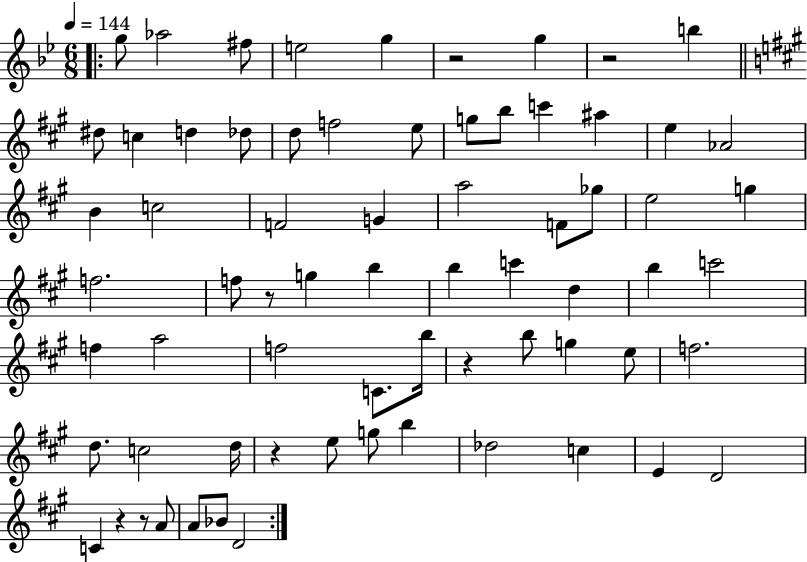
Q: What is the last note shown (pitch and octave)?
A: D4